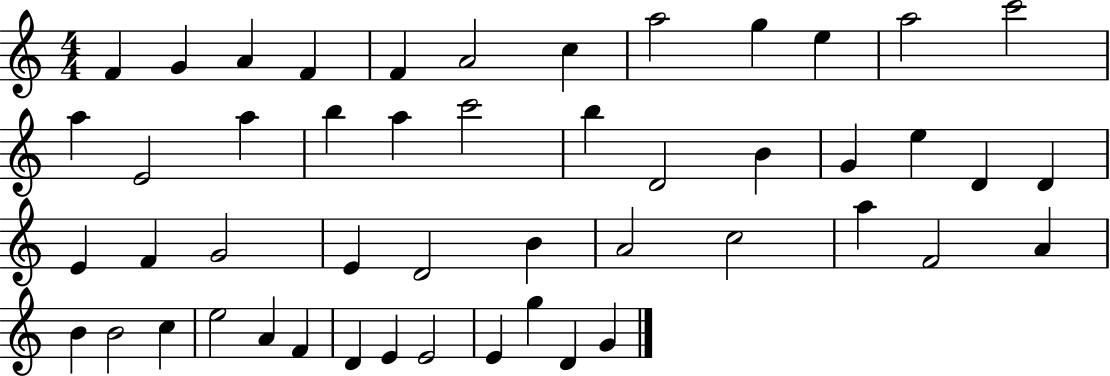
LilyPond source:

{
  \clef treble
  \numericTimeSignature
  \time 4/4
  \key c \major
  f'4 g'4 a'4 f'4 | f'4 a'2 c''4 | a''2 g''4 e''4 | a''2 c'''2 | \break a''4 e'2 a''4 | b''4 a''4 c'''2 | b''4 d'2 b'4 | g'4 e''4 d'4 d'4 | \break e'4 f'4 g'2 | e'4 d'2 b'4 | a'2 c''2 | a''4 f'2 a'4 | \break b'4 b'2 c''4 | e''2 a'4 f'4 | d'4 e'4 e'2 | e'4 g''4 d'4 g'4 | \break \bar "|."
}